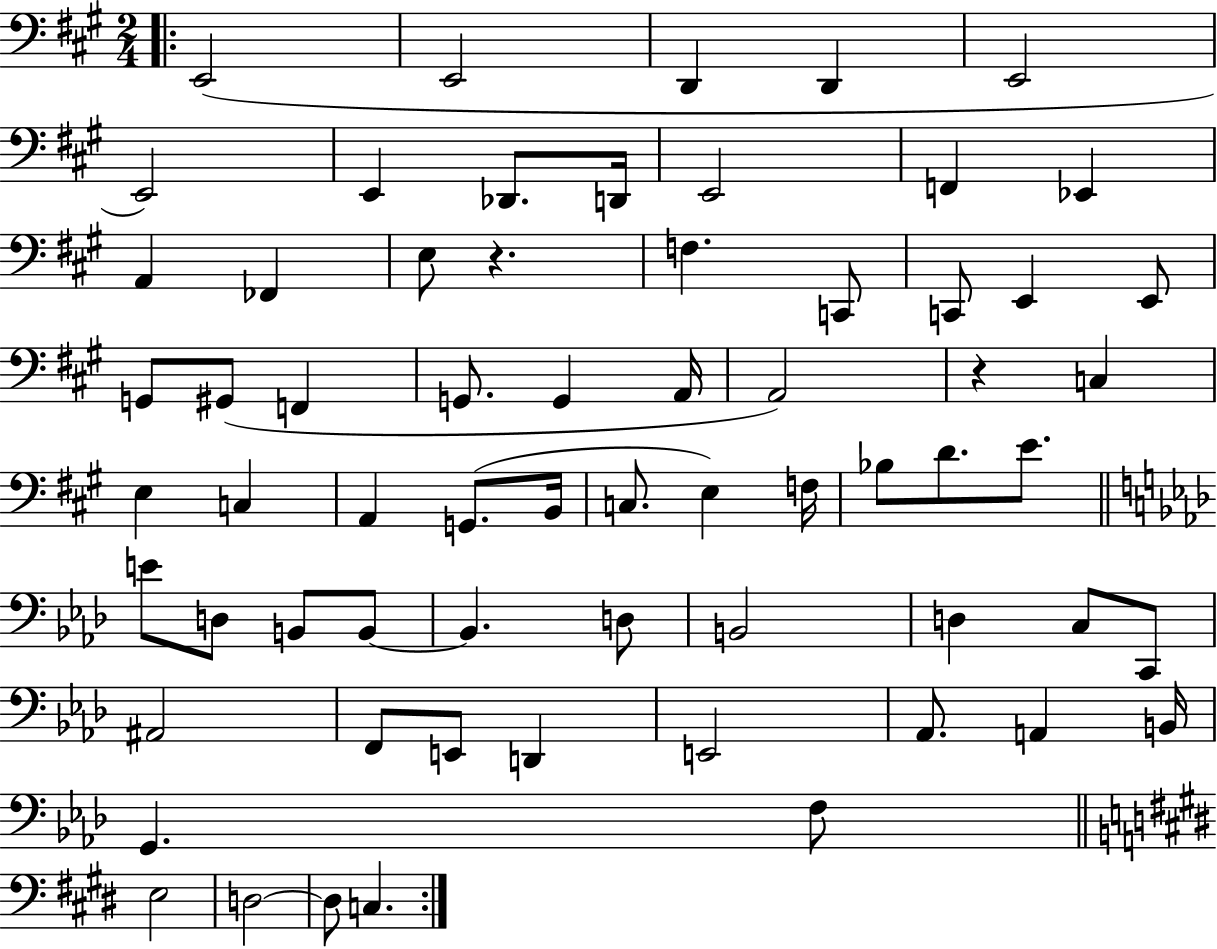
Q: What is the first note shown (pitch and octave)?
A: E2